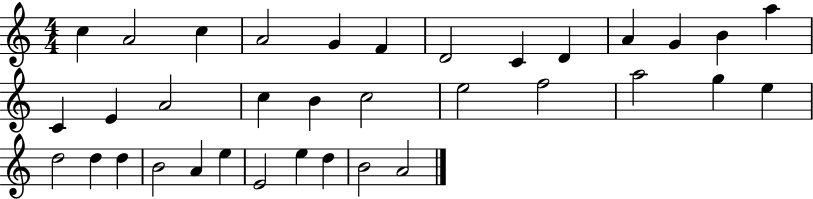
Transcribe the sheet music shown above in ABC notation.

X:1
T:
M:4/4
L:1/8
K:C
c2 A4 c2 | A4 G2 F2 | D4 C2 D2 | A2 G2 B2 a2 |
C2 E2 A4 | c2 B2 c4 | e4 f4 | a4 g2 e2 |
d4 d2 d2 | B4 A2 e2 | E4 e2 d2 | B4 A4 |]